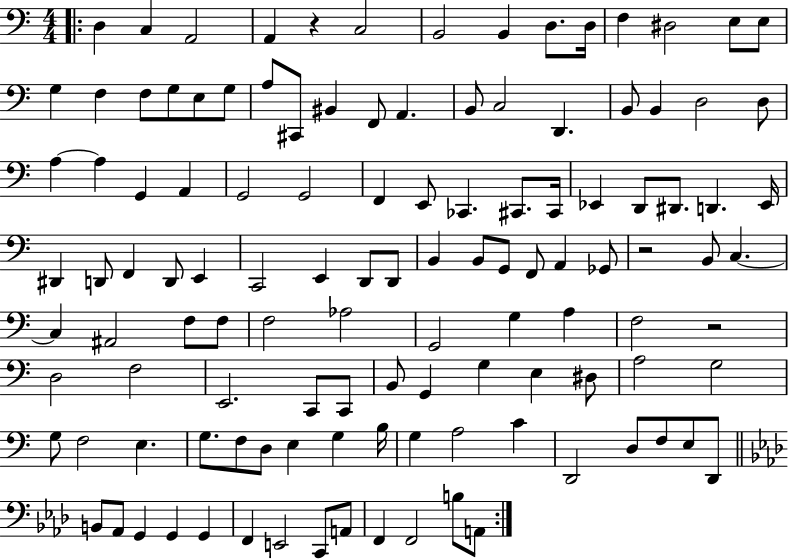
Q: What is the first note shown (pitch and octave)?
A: D3